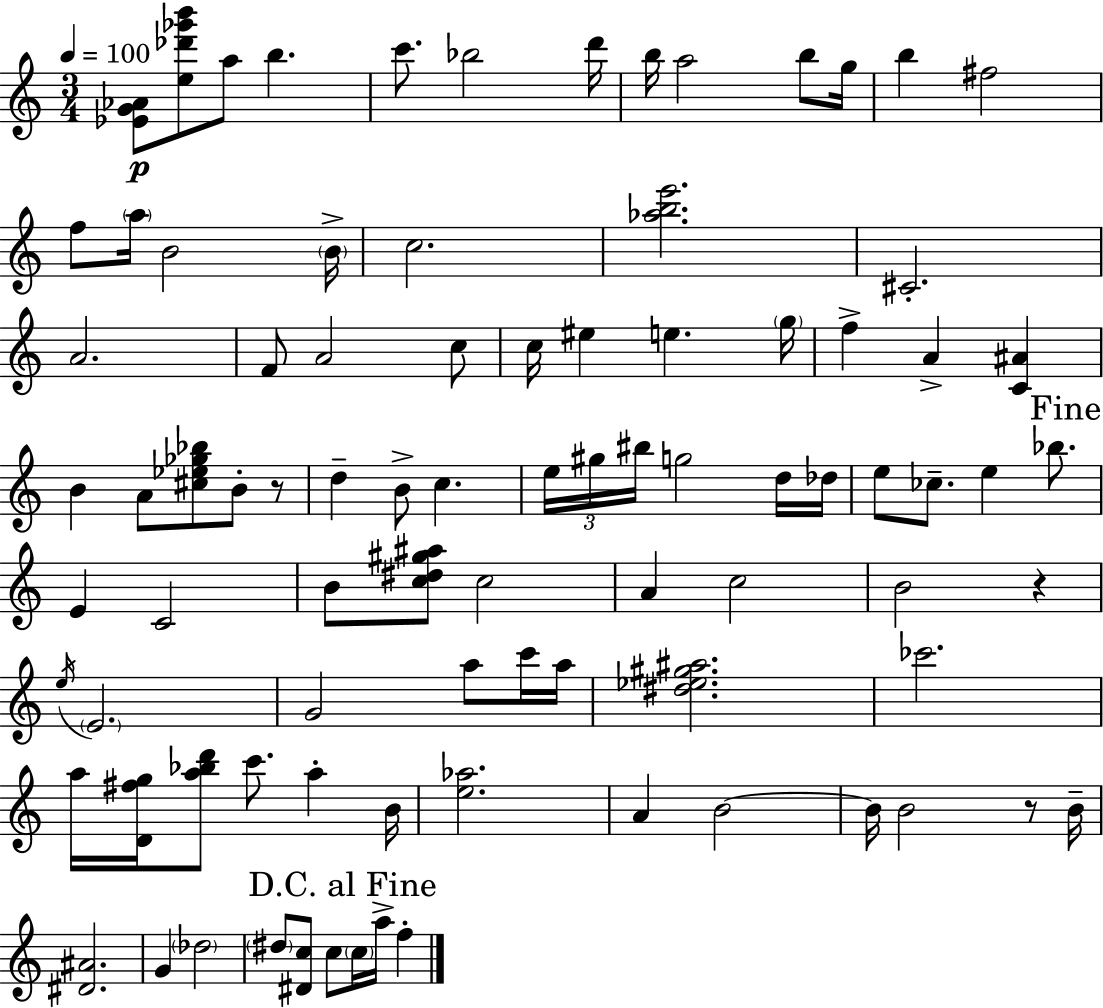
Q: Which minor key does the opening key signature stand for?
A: A minor